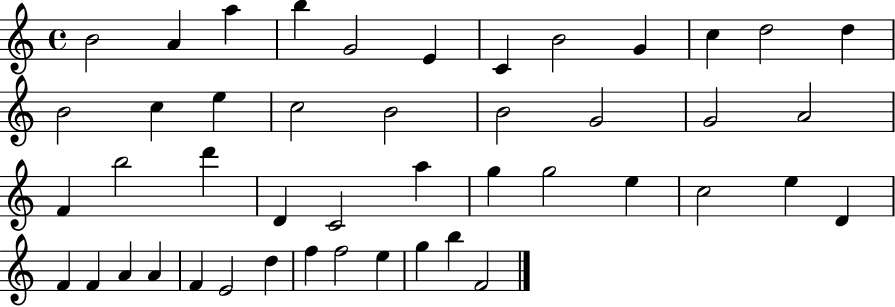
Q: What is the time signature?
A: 4/4